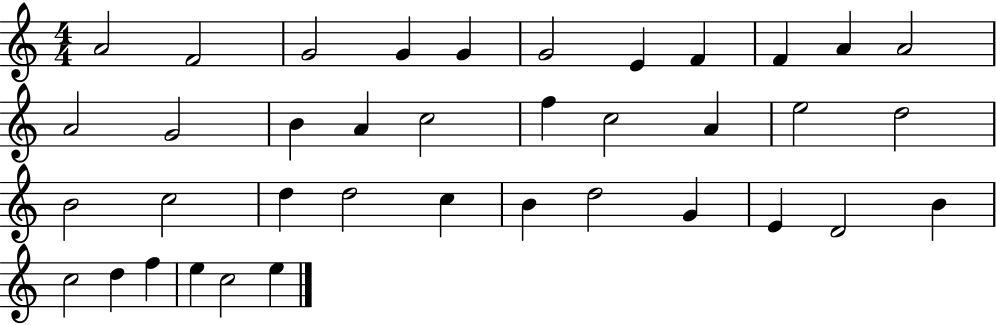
A4/h F4/h G4/h G4/q G4/q G4/h E4/q F4/q F4/q A4/q A4/h A4/h G4/h B4/q A4/q C5/h F5/q C5/h A4/q E5/h D5/h B4/h C5/h D5/q D5/h C5/q B4/q D5/h G4/q E4/q D4/h B4/q C5/h D5/q F5/q E5/q C5/h E5/q